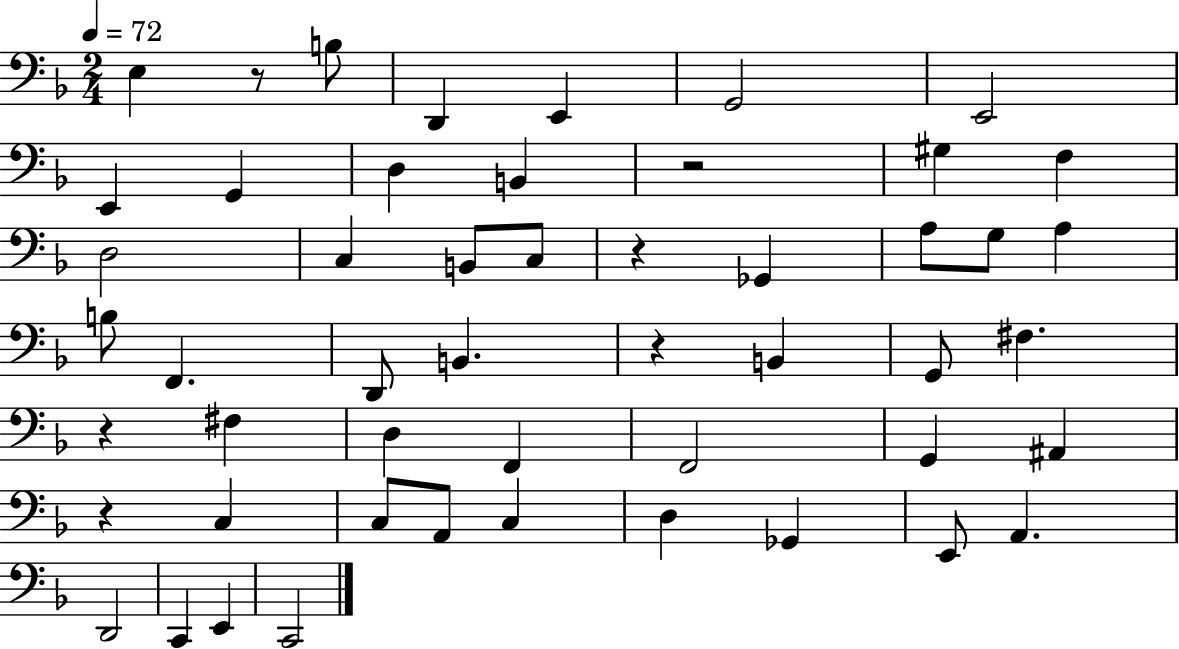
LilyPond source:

{
  \clef bass
  \numericTimeSignature
  \time 2/4
  \key f \major
  \tempo 4 = 72
  e4 r8 b8 | d,4 e,4 | g,2 | e,2 | \break e,4 g,4 | d4 b,4 | r2 | gis4 f4 | \break d2 | c4 b,8 c8 | r4 ges,4 | a8 g8 a4 | \break b8 f,4. | d,8 b,4. | r4 b,4 | g,8 fis4. | \break r4 fis4 | d4 f,4 | f,2 | g,4 ais,4 | \break r4 c4 | c8 a,8 c4 | d4 ges,4 | e,8 a,4. | \break d,2 | c,4 e,4 | c,2 | \bar "|."
}